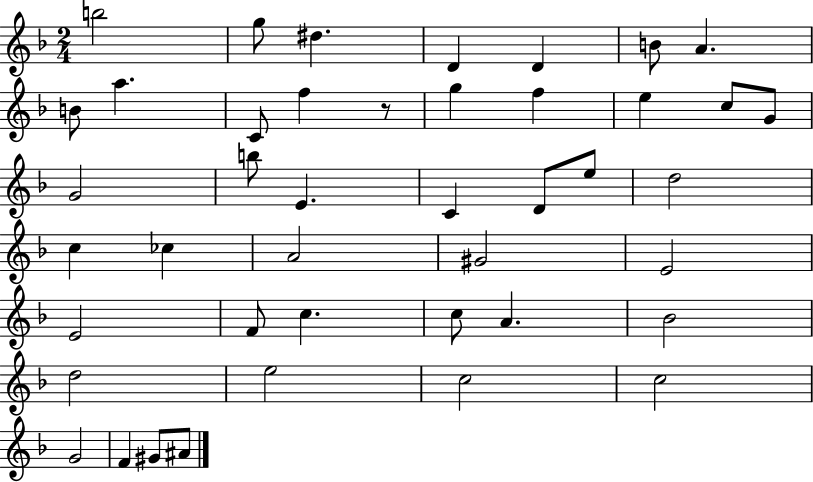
{
  \clef treble
  \numericTimeSignature
  \time 2/4
  \key f \major
  b''2 | g''8 dis''4. | d'4 d'4 | b'8 a'4. | \break b'8 a''4. | c'8 f''4 r8 | g''4 f''4 | e''4 c''8 g'8 | \break g'2 | b''8 e'4. | c'4 d'8 e''8 | d''2 | \break c''4 ces''4 | a'2 | gis'2 | e'2 | \break e'2 | f'8 c''4. | c''8 a'4. | bes'2 | \break d''2 | e''2 | c''2 | c''2 | \break g'2 | f'4 gis'8 ais'8 | \bar "|."
}